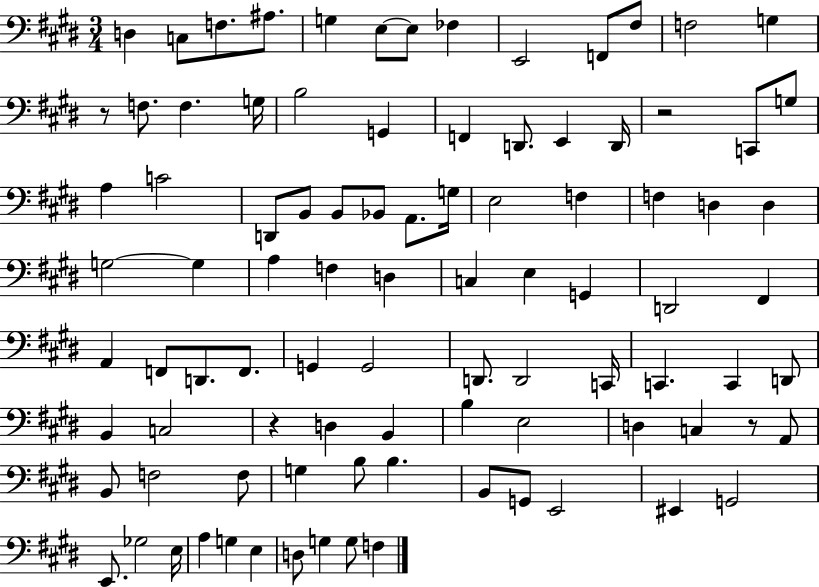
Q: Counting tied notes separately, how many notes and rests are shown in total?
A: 93